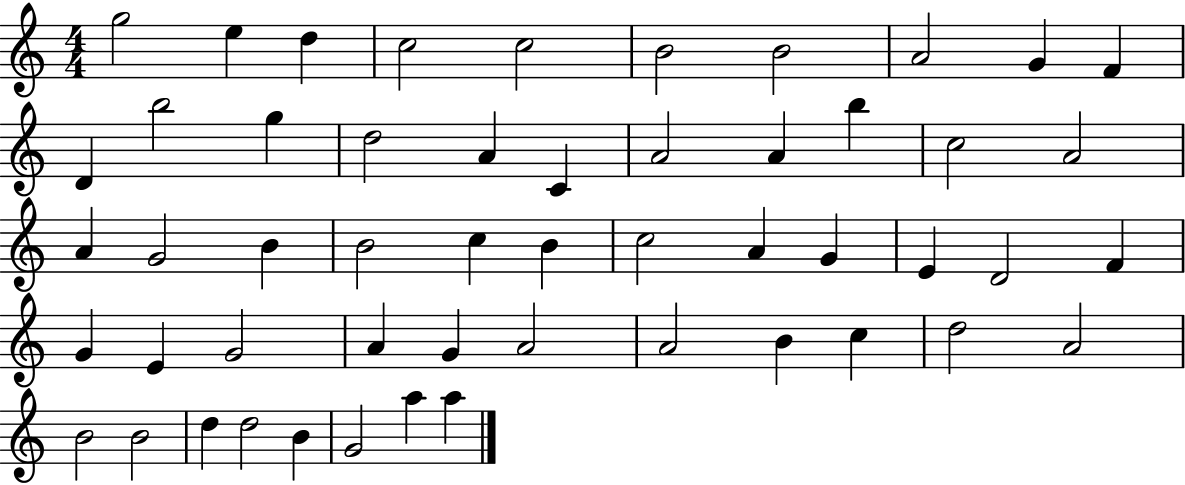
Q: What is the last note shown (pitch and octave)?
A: A5